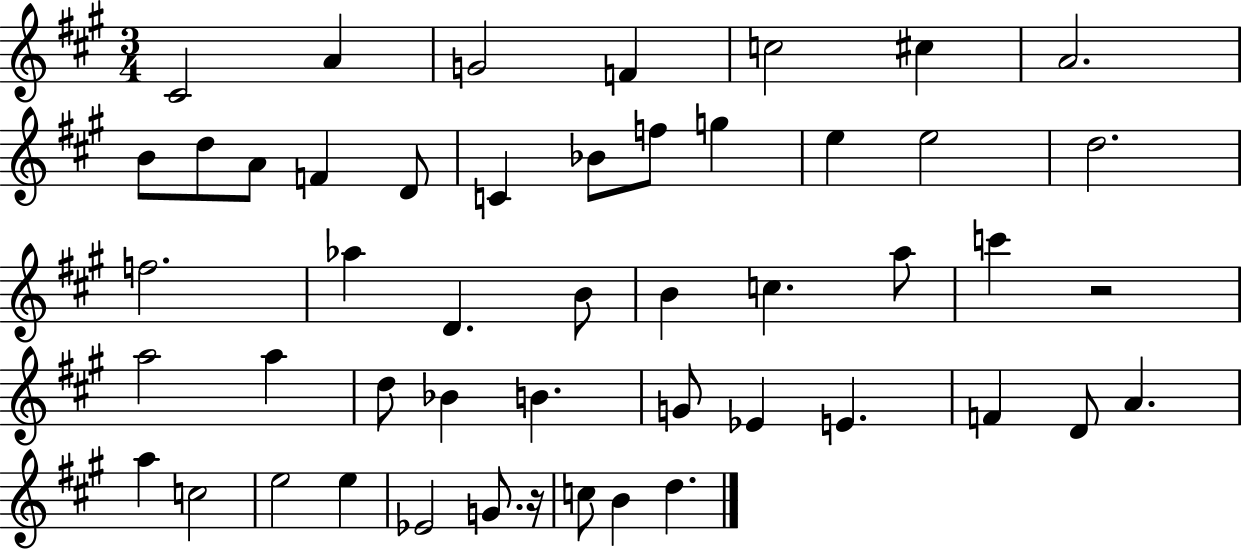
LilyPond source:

{
  \clef treble
  \numericTimeSignature
  \time 3/4
  \key a \major
  cis'2 a'4 | g'2 f'4 | c''2 cis''4 | a'2. | \break b'8 d''8 a'8 f'4 d'8 | c'4 bes'8 f''8 g''4 | e''4 e''2 | d''2. | \break f''2. | aes''4 d'4. b'8 | b'4 c''4. a''8 | c'''4 r2 | \break a''2 a''4 | d''8 bes'4 b'4. | g'8 ees'4 e'4. | f'4 d'8 a'4. | \break a''4 c''2 | e''2 e''4 | ees'2 g'8. r16 | c''8 b'4 d''4. | \break \bar "|."
}